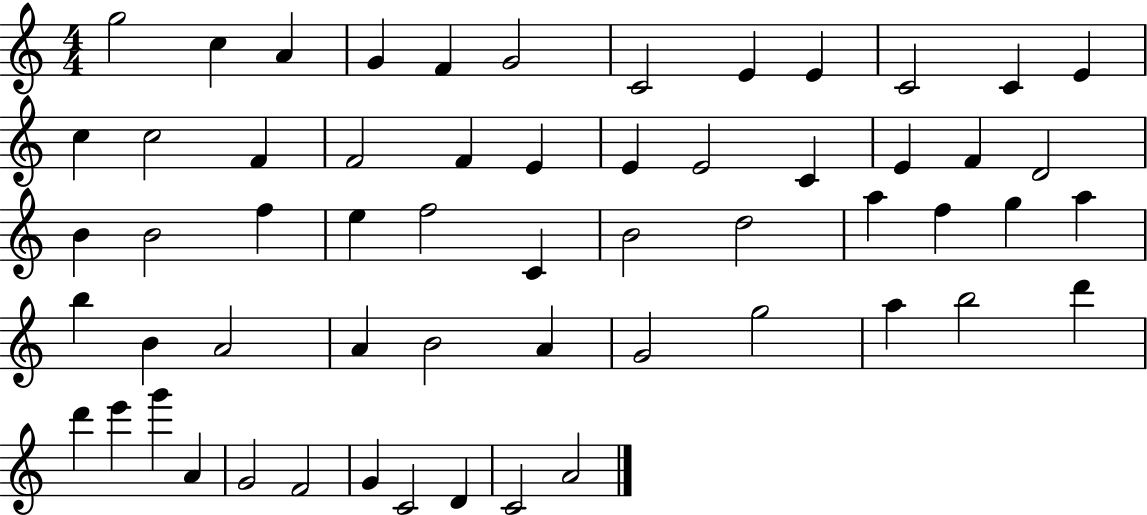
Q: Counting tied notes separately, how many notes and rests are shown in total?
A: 58